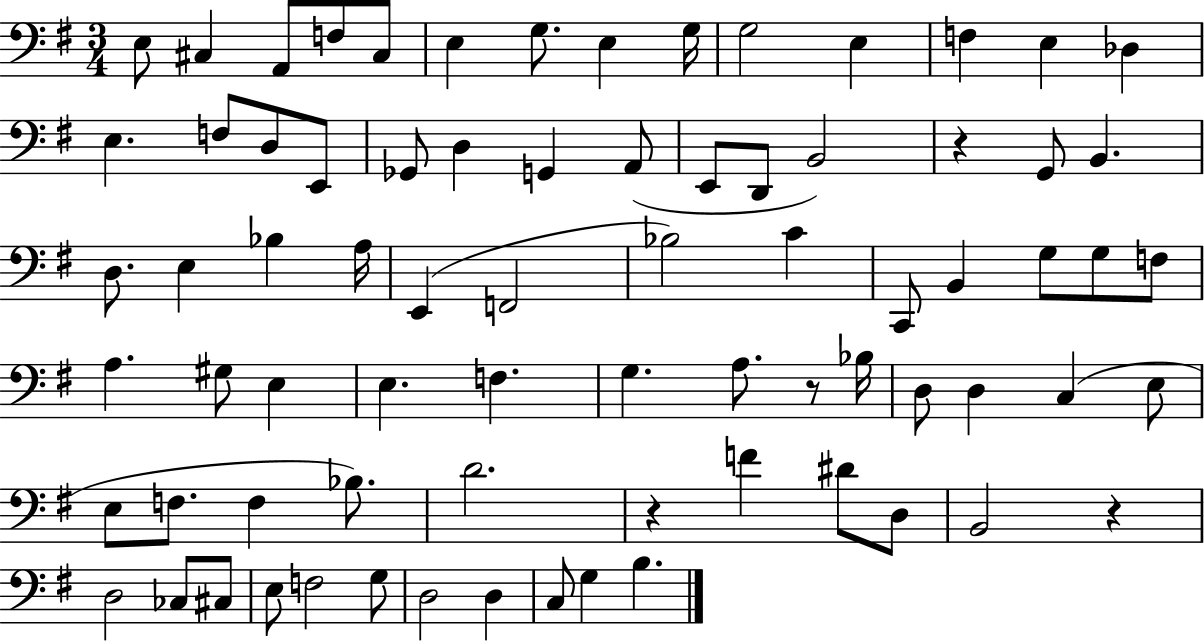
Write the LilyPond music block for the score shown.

{
  \clef bass
  \numericTimeSignature
  \time 3/4
  \key g \major
  e8 cis4 a,8 f8 cis8 | e4 g8. e4 g16 | g2 e4 | f4 e4 des4 | \break e4. f8 d8 e,8 | ges,8 d4 g,4 a,8( | e,8 d,8 b,2) | r4 g,8 b,4. | \break d8. e4 bes4 a16 | e,4( f,2 | bes2) c'4 | c,8 b,4 g8 g8 f8 | \break a4. gis8 e4 | e4. f4. | g4. a8. r8 bes16 | d8 d4 c4( e8 | \break e8 f8. f4 bes8.) | d'2. | r4 f'4 dis'8 d8 | b,2 r4 | \break d2 ces8 cis8 | e8 f2 g8 | d2 d4 | c8 g4 b4. | \break \bar "|."
}